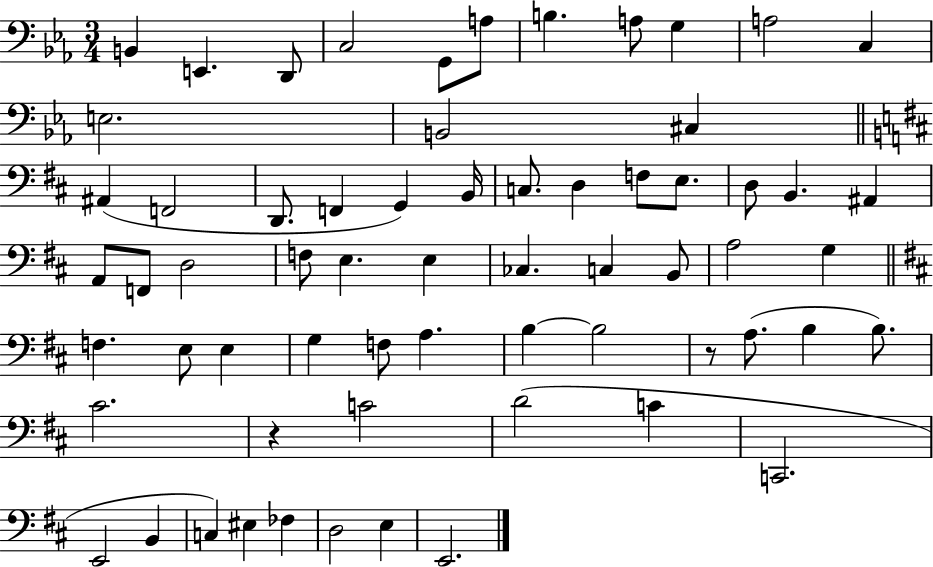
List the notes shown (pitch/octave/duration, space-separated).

B2/q E2/q. D2/e C3/h G2/e A3/e B3/q. A3/e G3/q A3/h C3/q E3/h. B2/h C#3/q A#2/q F2/h D2/e. F2/q G2/q B2/s C3/e. D3/q F3/e E3/e. D3/e B2/q. A#2/q A2/e F2/e D3/h F3/e E3/q. E3/q Cb3/q. C3/q B2/e A3/h G3/q F3/q. E3/e E3/q G3/q F3/e A3/q. B3/q B3/h R/e A3/e. B3/q B3/e. C#4/h. R/q C4/h D4/h C4/q C2/h. E2/h B2/q C3/q E#3/q Fb3/q D3/h E3/q E2/h.